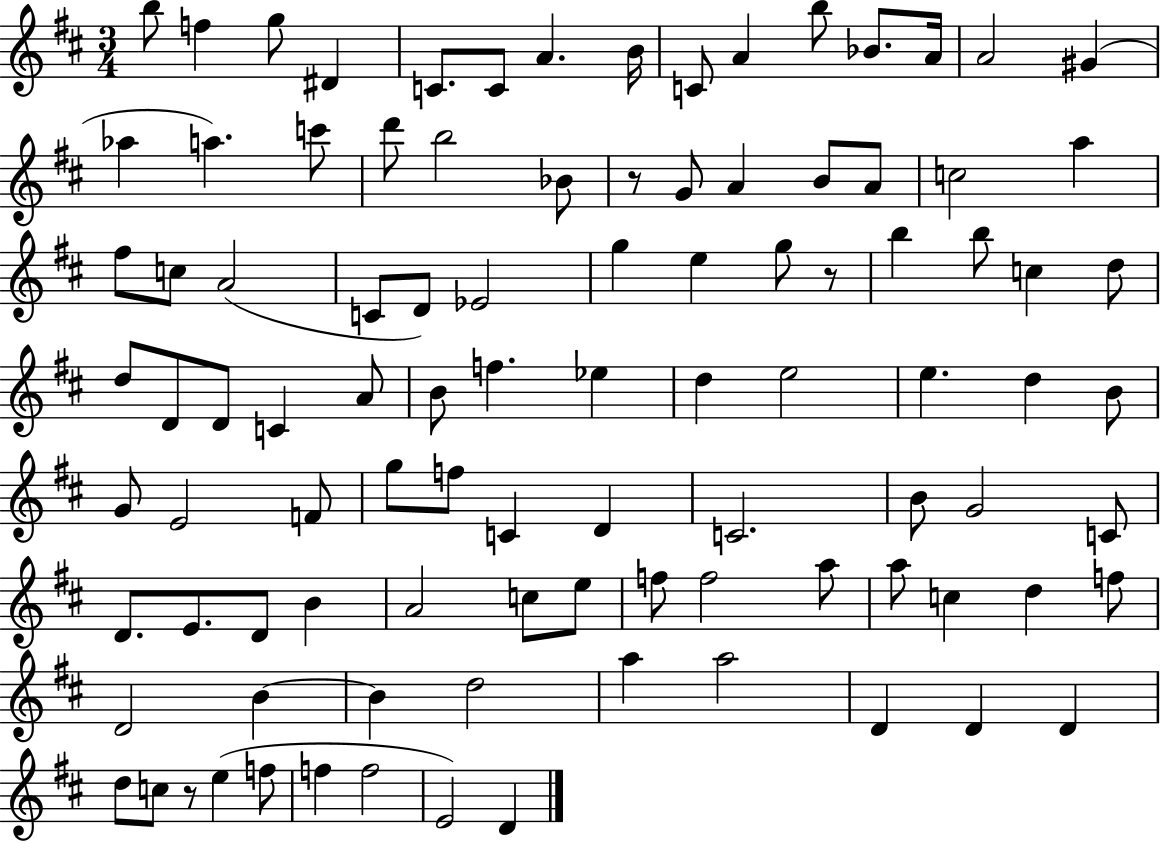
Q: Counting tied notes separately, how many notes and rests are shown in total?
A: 98